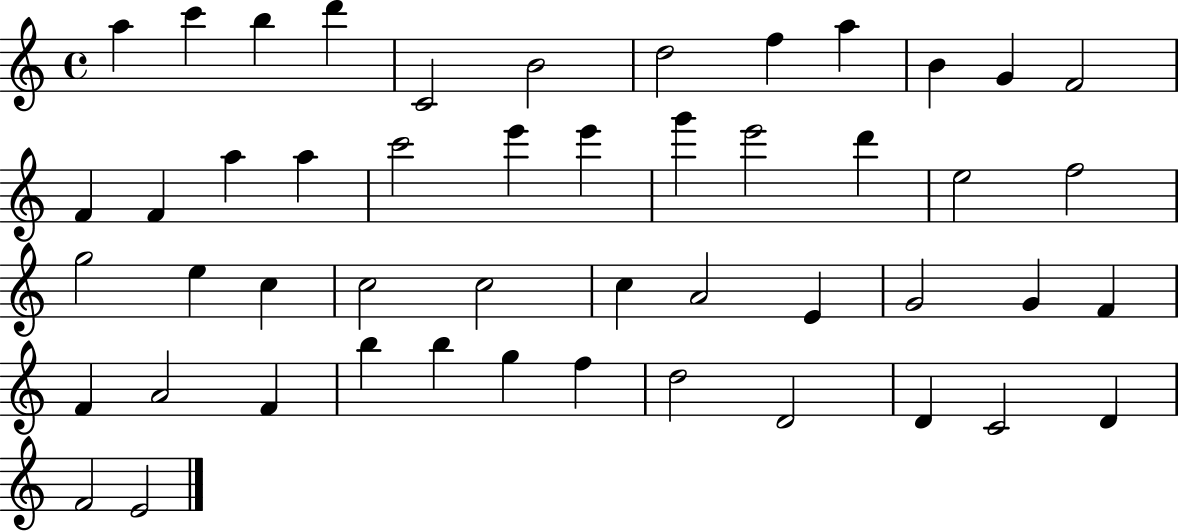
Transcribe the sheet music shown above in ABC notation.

X:1
T:
M:C
L:1/8
K:C
a2 c'2 b2 d'2 | C4 B4 | d4 f2 a2 | B2 G2 F4 |
F2 F2 a2 a2 | c'4 e'2 e'2 | g'2 e'4 d'2 | e4 f4 |
g4 e2 c2 | c4 c4 | c2 A4 E2 | G4 G2 F2 |
F2 A4 F2 | b2 b2 g2 f2 | d4 D4 | D2 C4 D2 |
F4 E4 |]